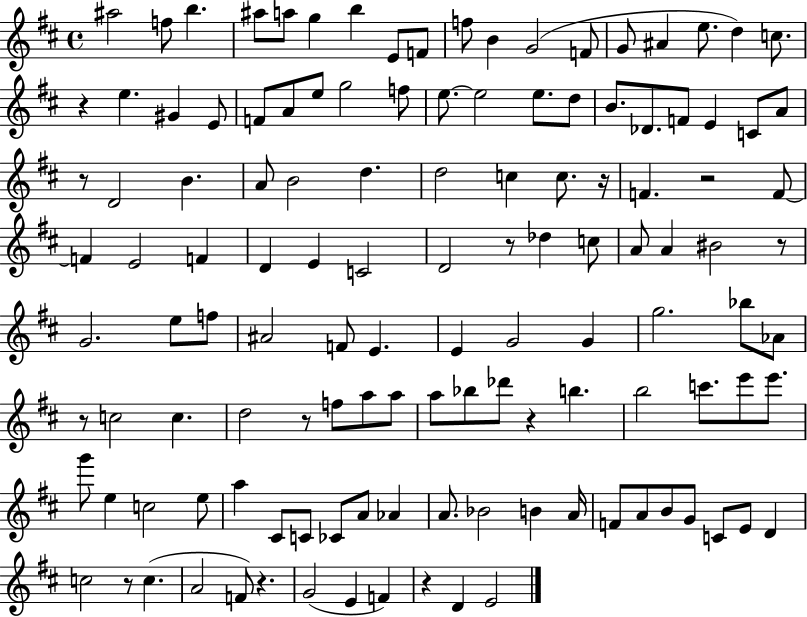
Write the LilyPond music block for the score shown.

{
  \clef treble
  \time 4/4
  \defaultTimeSignature
  \key d \major
  ais''2 f''8 b''4. | ais''8 a''8 g''4 b''4 e'8 f'8 | f''8 b'4 g'2( f'8 | g'8 ais'4 e''8. d''4) c''8. | \break r4 e''4. gis'4 e'8 | f'8 a'8 e''8 g''2 f''8 | e''8.~ e''2 e''8. d''8 | b'8. des'8. f'8 e'4 c'8 a'8 | \break r8 d'2 b'4. | a'8 b'2 d''4. | d''2 c''4 c''8. r16 | f'4. r2 f'8~ | \break f'4 e'2 f'4 | d'4 e'4 c'2 | d'2 r8 des''4 c''8 | a'8 a'4 bis'2 r8 | \break g'2. e''8 f''8 | ais'2 f'8 e'4. | e'4 g'2 g'4 | g''2. bes''8 aes'8 | \break r8 c''2 c''4. | d''2 r8 f''8 a''8 a''8 | a''8 bes''8 des'''8 r4 b''4. | b''2 c'''8. e'''8 e'''8. | \break g'''8 e''4 c''2 e''8 | a''4 cis'8 c'8 ces'8 a'8 aes'4 | a'8. bes'2 b'4 a'16 | f'8 a'8 b'8 g'8 c'8 e'8 d'4 | \break c''2 r8 c''4.( | a'2 f'8) r4. | g'2( e'4 f'4) | r4 d'4 e'2 | \break \bar "|."
}